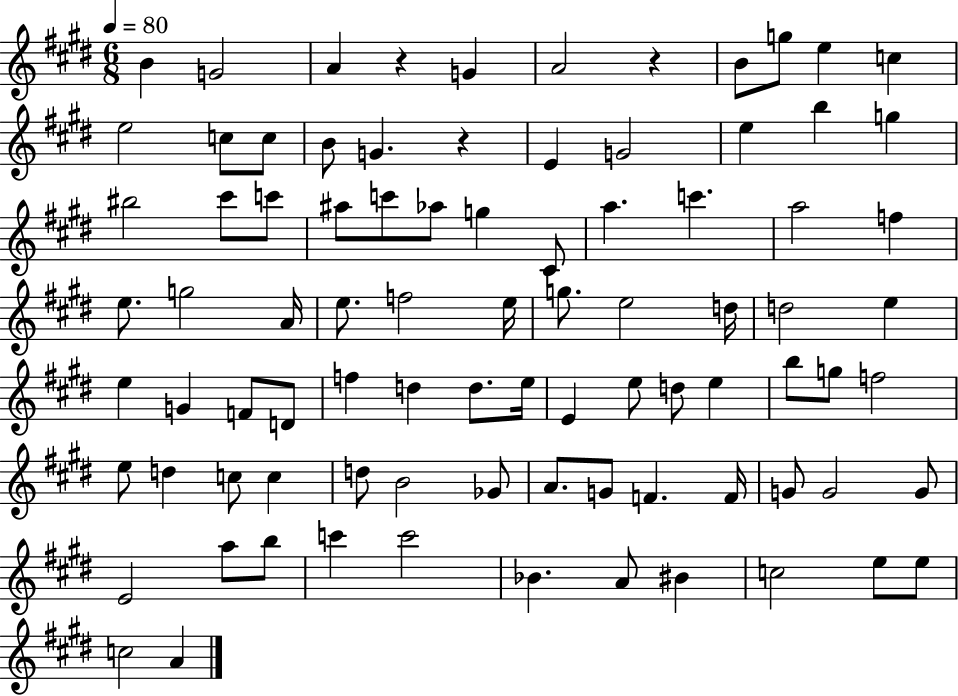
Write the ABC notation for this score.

X:1
T:
M:6/8
L:1/8
Q:1/4=80
K:E
B2 =G4 | A2 z2 =G2 | A4 z2 | B =g e2 =c2 |
e4 =c =c | B =G3 z2 | E2 =G4 | e2 b2 =g2 |
^b4 c' =c' | ^a =c' _a =g2 ^C | a3 =c'3 | a4 =f2 |
e3/2 =g4 A/2 | e3/2 =f4 e/2 | =g3/2 e4 =d/2 | =d4 e2 |
e2 =G2 =F =D | =f2 =d2 =d3/2 e/2 | E2 e =d e2 | b =g =f4 |
e =d2 =c =c2 | =d B4 _G | A3/2 =G =F3 =F/2 | =G =G4 =G |
E4 a b | =c'2 =c'4 | _B3 A ^B2 | =c4 e e |
=c4 A2 |]